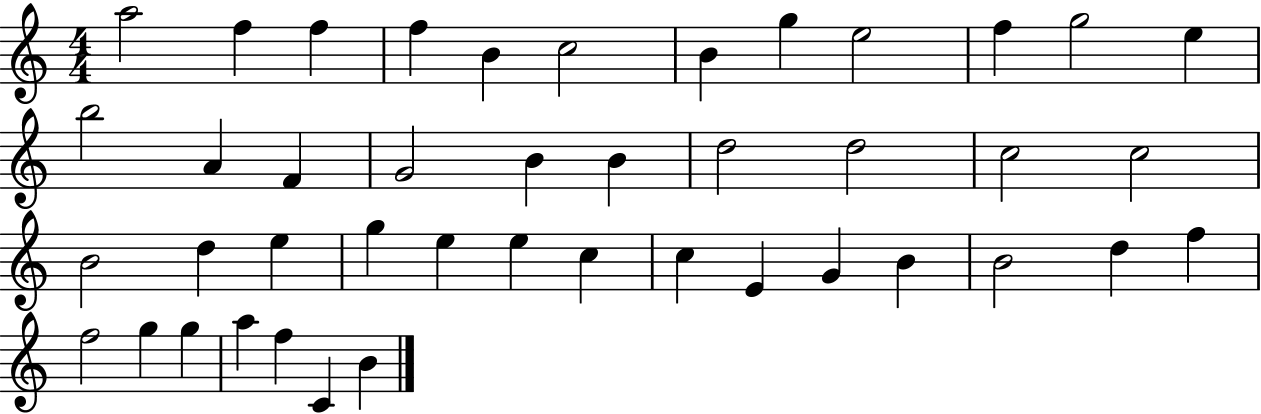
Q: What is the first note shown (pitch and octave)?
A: A5